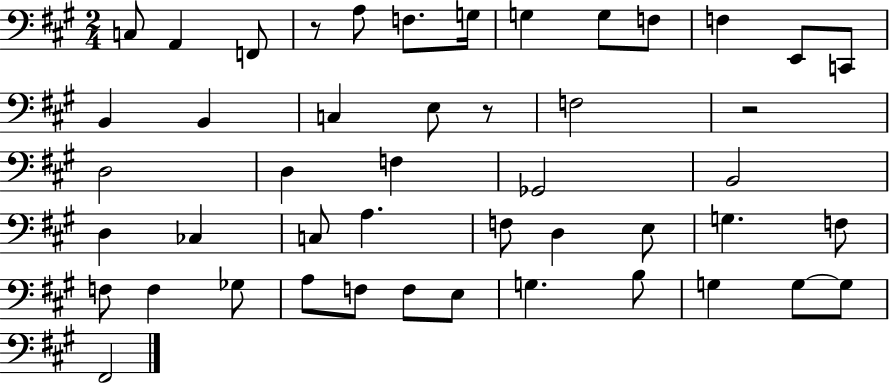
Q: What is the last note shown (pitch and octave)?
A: F#2